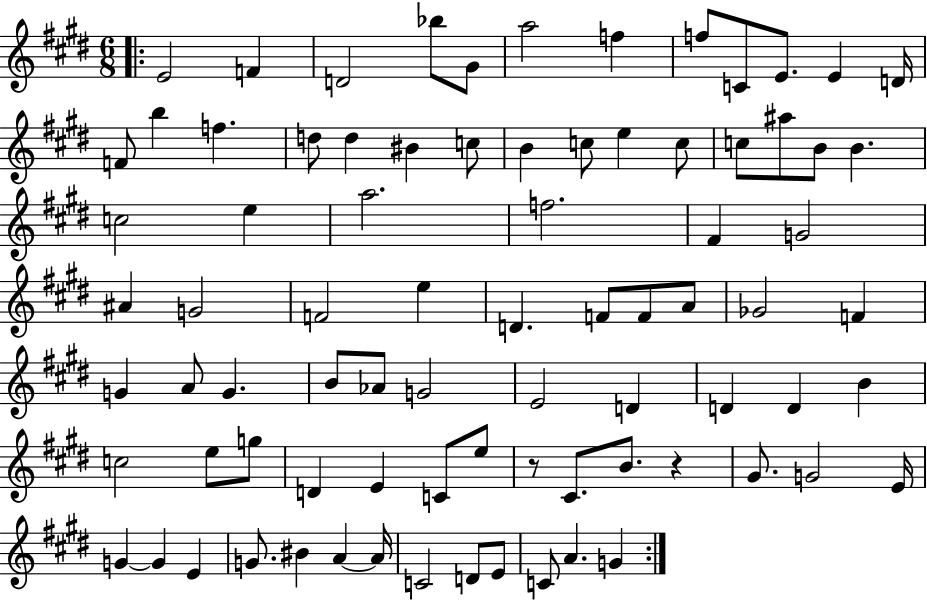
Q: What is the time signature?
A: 6/8